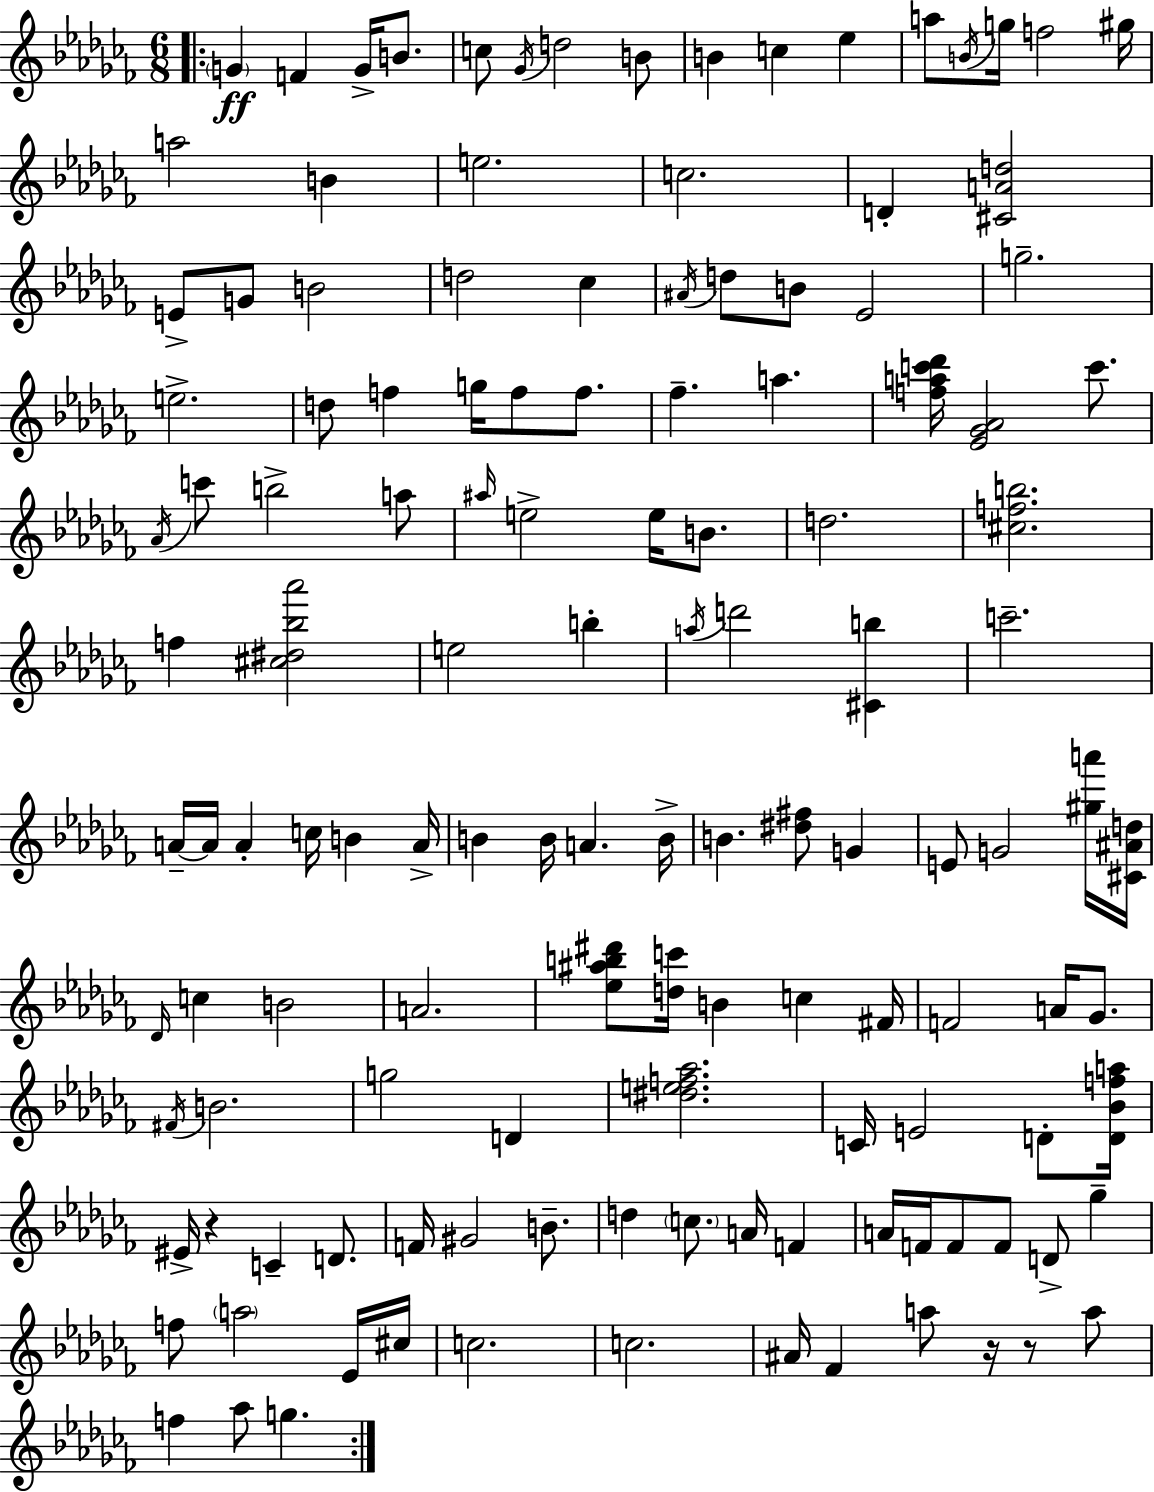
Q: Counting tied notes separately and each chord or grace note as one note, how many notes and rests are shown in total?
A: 131